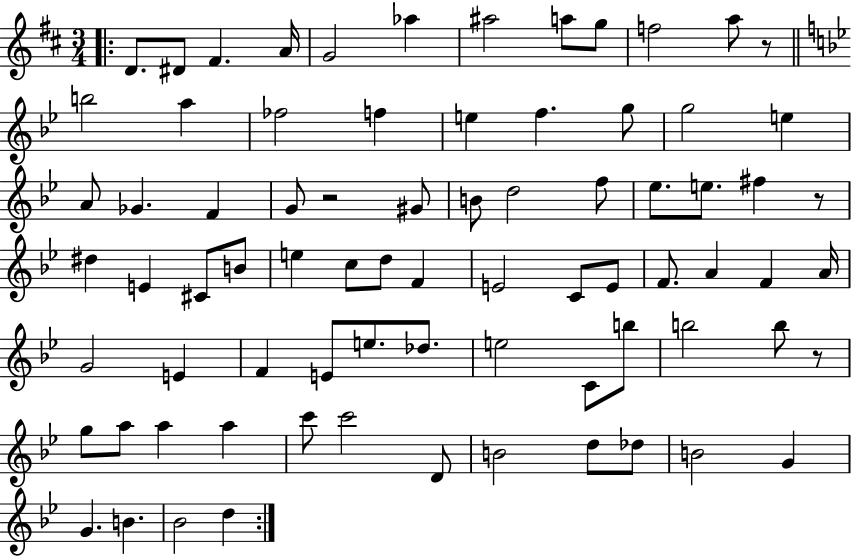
{
  \clef treble
  \numericTimeSignature
  \time 3/4
  \key d \major
  \repeat volta 2 { \bar ".|:" d'8. dis'8 fis'4. a'16 | g'2 aes''4 | ais''2 a''8 g''8 | f''2 a''8 r8 | \break \bar "||" \break \key bes \major b''2 a''4 | fes''2 f''4 | e''4 f''4. g''8 | g''2 e''4 | \break a'8 ges'4. f'4 | g'8 r2 gis'8 | b'8 d''2 f''8 | ees''8. e''8. fis''4 r8 | \break dis''4 e'4 cis'8 b'8 | e''4 c''8 d''8 f'4 | e'2 c'8 e'8 | f'8. a'4 f'4 a'16 | \break g'2 e'4 | f'4 e'8 e''8. des''8. | e''2 c'8 b''8 | b''2 b''8 r8 | \break g''8 a''8 a''4 a''4 | c'''8 c'''2 d'8 | b'2 d''8 des''8 | b'2 g'4 | \break g'4. b'4. | bes'2 d''4 | }
}